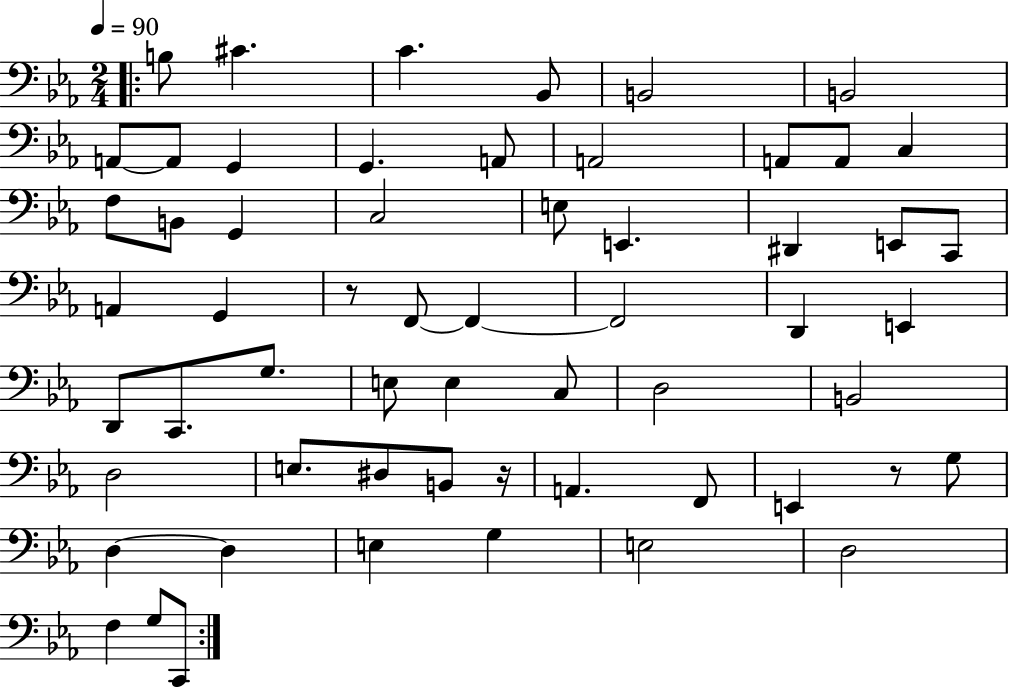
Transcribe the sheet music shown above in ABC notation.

X:1
T:
M:2/4
L:1/8
Q:1/4=90
K:Eb clef=bass
|: =B, ^C3 | C3 B,, | =B,,4 | =B,,4 |
=A,,- =A,, G,,2 | G,,3 =A,, | =A,,4 | =A,, =A,, C,2 |
F, =B,, G,,2 | C,4 | =E, =E,,3 | ^D,,2 =E,, C,, |
=A,,2 G,,2 | z F,,- F,,2- | F,,4 | D,,2 =E,,2 |
D,, C,,3/2 G,3/2 | =E, =E,2 C, | D,4 | =B,,4 |
D,4 | =E,3/2 ^D, =B,, z/2 | =A,,3 F,, | =E,,2 z G, |
D,2- D,2 | =E,2 G,2 | =E,4 | D,4 |
F,2 G, C,, :|